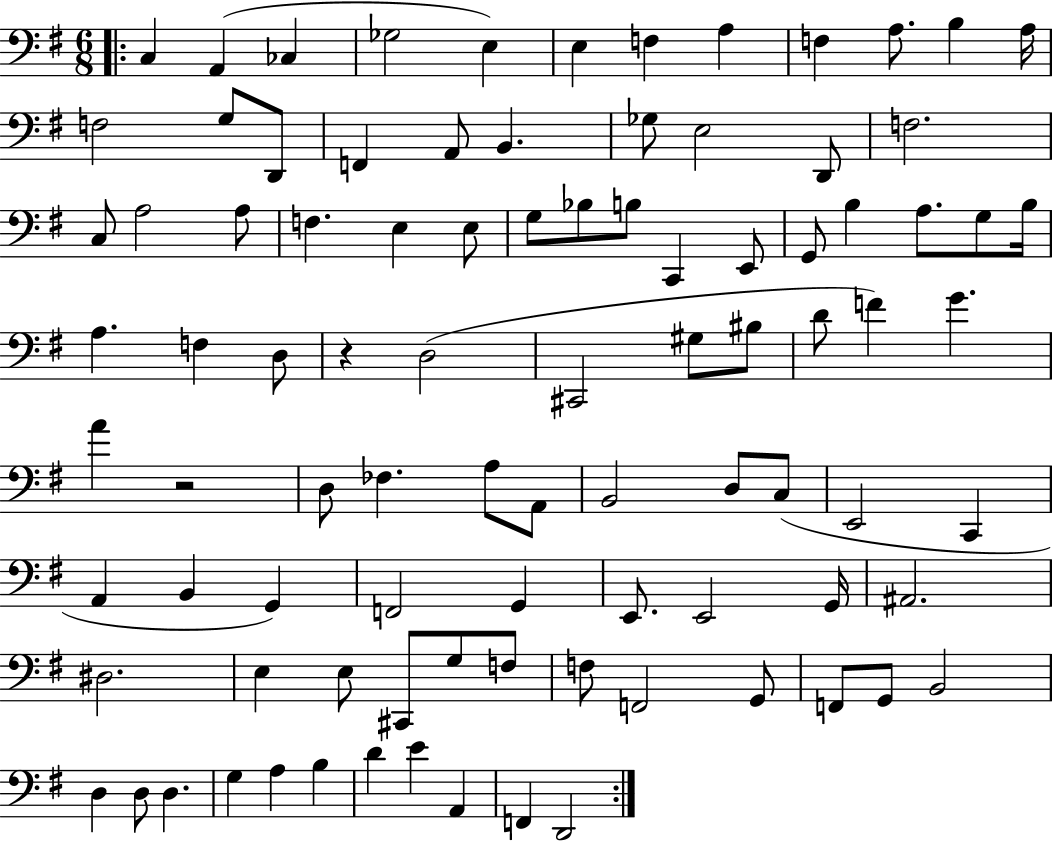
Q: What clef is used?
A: bass